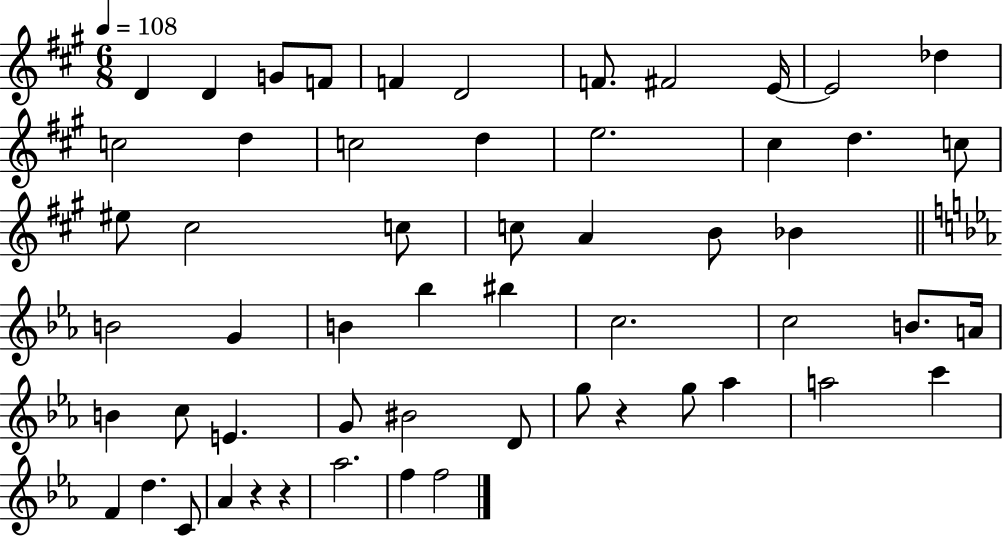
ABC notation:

X:1
T:
M:6/8
L:1/8
Q:1/4=108
K:A
D2 D2 =G =F | =F2 D4 | =F3/2 ^F4 E/2- | E4 _d2 |
=c4 d2 | =c4 d2 | e6 | c2 d3 =c |
^e c4 =c | =c A2 B _B2 ||
K:Eb
=B4 G2 | =B2 _b2 ^b2 | c6 | c4 =B3/2 =A/2 |
=B2 c =E3 | G ^B4 D | g z2 g a2 | =a4 c'2 |
F2 d3 C | A2 z2 z2 | a6 | f2 f4 |]